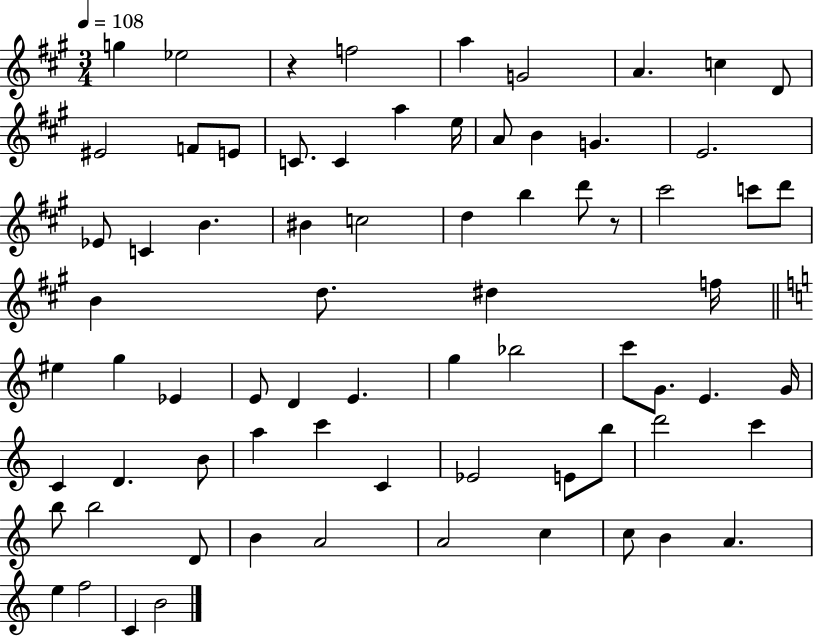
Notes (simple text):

G5/q Eb5/h R/q F5/h A5/q G4/h A4/q. C5/q D4/e E#4/h F4/e E4/e C4/e. C4/q A5/q E5/s A4/e B4/q G4/q. E4/h. Eb4/e C4/q B4/q. B#4/q C5/h D5/q B5/q D6/e R/e C#6/h C6/e D6/e B4/q D5/e. D#5/q F5/s E#5/q G5/q Eb4/q E4/e D4/q E4/q. G5/q Bb5/h C6/e G4/e. E4/q. G4/s C4/q D4/q. B4/e A5/q C6/q C4/q Eb4/h E4/e B5/e D6/h C6/q B5/e B5/h D4/e B4/q A4/h A4/h C5/q C5/e B4/q A4/q. E5/q F5/h C4/q B4/h